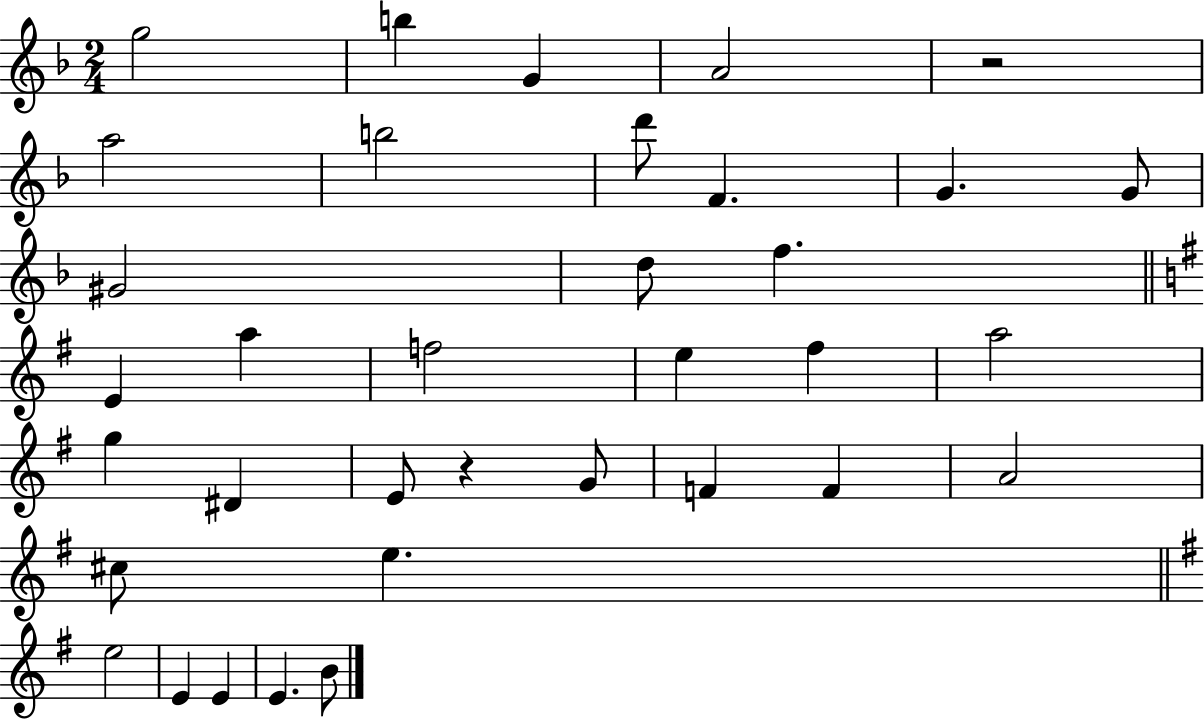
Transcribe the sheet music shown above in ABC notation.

X:1
T:
M:2/4
L:1/8
K:F
g4 | =b2 G2 | A4 | z4 |
a4 | =b4 | d' F3 | G3 G |
^G4 | d f3 ||
K:G
E2 a2 | =f4 | e2 f2 | a4 |
g2 ^D2 | E z2 G | =F2 =F2 | A4 |
^c e3 ||
K:G
e4 | E2 E2 | E3 B |]